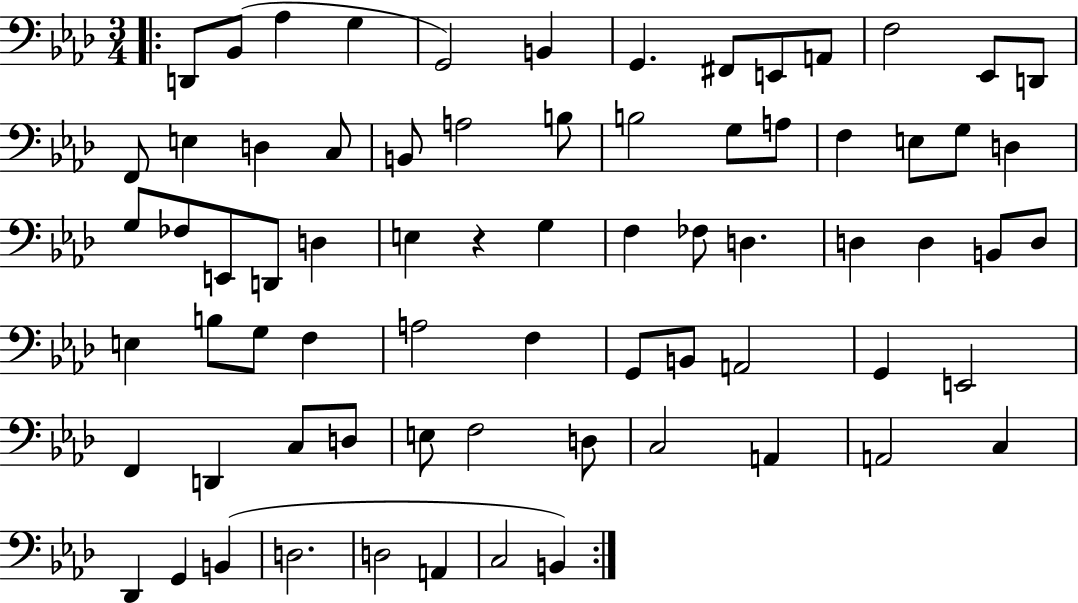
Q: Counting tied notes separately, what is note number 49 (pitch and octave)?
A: B2